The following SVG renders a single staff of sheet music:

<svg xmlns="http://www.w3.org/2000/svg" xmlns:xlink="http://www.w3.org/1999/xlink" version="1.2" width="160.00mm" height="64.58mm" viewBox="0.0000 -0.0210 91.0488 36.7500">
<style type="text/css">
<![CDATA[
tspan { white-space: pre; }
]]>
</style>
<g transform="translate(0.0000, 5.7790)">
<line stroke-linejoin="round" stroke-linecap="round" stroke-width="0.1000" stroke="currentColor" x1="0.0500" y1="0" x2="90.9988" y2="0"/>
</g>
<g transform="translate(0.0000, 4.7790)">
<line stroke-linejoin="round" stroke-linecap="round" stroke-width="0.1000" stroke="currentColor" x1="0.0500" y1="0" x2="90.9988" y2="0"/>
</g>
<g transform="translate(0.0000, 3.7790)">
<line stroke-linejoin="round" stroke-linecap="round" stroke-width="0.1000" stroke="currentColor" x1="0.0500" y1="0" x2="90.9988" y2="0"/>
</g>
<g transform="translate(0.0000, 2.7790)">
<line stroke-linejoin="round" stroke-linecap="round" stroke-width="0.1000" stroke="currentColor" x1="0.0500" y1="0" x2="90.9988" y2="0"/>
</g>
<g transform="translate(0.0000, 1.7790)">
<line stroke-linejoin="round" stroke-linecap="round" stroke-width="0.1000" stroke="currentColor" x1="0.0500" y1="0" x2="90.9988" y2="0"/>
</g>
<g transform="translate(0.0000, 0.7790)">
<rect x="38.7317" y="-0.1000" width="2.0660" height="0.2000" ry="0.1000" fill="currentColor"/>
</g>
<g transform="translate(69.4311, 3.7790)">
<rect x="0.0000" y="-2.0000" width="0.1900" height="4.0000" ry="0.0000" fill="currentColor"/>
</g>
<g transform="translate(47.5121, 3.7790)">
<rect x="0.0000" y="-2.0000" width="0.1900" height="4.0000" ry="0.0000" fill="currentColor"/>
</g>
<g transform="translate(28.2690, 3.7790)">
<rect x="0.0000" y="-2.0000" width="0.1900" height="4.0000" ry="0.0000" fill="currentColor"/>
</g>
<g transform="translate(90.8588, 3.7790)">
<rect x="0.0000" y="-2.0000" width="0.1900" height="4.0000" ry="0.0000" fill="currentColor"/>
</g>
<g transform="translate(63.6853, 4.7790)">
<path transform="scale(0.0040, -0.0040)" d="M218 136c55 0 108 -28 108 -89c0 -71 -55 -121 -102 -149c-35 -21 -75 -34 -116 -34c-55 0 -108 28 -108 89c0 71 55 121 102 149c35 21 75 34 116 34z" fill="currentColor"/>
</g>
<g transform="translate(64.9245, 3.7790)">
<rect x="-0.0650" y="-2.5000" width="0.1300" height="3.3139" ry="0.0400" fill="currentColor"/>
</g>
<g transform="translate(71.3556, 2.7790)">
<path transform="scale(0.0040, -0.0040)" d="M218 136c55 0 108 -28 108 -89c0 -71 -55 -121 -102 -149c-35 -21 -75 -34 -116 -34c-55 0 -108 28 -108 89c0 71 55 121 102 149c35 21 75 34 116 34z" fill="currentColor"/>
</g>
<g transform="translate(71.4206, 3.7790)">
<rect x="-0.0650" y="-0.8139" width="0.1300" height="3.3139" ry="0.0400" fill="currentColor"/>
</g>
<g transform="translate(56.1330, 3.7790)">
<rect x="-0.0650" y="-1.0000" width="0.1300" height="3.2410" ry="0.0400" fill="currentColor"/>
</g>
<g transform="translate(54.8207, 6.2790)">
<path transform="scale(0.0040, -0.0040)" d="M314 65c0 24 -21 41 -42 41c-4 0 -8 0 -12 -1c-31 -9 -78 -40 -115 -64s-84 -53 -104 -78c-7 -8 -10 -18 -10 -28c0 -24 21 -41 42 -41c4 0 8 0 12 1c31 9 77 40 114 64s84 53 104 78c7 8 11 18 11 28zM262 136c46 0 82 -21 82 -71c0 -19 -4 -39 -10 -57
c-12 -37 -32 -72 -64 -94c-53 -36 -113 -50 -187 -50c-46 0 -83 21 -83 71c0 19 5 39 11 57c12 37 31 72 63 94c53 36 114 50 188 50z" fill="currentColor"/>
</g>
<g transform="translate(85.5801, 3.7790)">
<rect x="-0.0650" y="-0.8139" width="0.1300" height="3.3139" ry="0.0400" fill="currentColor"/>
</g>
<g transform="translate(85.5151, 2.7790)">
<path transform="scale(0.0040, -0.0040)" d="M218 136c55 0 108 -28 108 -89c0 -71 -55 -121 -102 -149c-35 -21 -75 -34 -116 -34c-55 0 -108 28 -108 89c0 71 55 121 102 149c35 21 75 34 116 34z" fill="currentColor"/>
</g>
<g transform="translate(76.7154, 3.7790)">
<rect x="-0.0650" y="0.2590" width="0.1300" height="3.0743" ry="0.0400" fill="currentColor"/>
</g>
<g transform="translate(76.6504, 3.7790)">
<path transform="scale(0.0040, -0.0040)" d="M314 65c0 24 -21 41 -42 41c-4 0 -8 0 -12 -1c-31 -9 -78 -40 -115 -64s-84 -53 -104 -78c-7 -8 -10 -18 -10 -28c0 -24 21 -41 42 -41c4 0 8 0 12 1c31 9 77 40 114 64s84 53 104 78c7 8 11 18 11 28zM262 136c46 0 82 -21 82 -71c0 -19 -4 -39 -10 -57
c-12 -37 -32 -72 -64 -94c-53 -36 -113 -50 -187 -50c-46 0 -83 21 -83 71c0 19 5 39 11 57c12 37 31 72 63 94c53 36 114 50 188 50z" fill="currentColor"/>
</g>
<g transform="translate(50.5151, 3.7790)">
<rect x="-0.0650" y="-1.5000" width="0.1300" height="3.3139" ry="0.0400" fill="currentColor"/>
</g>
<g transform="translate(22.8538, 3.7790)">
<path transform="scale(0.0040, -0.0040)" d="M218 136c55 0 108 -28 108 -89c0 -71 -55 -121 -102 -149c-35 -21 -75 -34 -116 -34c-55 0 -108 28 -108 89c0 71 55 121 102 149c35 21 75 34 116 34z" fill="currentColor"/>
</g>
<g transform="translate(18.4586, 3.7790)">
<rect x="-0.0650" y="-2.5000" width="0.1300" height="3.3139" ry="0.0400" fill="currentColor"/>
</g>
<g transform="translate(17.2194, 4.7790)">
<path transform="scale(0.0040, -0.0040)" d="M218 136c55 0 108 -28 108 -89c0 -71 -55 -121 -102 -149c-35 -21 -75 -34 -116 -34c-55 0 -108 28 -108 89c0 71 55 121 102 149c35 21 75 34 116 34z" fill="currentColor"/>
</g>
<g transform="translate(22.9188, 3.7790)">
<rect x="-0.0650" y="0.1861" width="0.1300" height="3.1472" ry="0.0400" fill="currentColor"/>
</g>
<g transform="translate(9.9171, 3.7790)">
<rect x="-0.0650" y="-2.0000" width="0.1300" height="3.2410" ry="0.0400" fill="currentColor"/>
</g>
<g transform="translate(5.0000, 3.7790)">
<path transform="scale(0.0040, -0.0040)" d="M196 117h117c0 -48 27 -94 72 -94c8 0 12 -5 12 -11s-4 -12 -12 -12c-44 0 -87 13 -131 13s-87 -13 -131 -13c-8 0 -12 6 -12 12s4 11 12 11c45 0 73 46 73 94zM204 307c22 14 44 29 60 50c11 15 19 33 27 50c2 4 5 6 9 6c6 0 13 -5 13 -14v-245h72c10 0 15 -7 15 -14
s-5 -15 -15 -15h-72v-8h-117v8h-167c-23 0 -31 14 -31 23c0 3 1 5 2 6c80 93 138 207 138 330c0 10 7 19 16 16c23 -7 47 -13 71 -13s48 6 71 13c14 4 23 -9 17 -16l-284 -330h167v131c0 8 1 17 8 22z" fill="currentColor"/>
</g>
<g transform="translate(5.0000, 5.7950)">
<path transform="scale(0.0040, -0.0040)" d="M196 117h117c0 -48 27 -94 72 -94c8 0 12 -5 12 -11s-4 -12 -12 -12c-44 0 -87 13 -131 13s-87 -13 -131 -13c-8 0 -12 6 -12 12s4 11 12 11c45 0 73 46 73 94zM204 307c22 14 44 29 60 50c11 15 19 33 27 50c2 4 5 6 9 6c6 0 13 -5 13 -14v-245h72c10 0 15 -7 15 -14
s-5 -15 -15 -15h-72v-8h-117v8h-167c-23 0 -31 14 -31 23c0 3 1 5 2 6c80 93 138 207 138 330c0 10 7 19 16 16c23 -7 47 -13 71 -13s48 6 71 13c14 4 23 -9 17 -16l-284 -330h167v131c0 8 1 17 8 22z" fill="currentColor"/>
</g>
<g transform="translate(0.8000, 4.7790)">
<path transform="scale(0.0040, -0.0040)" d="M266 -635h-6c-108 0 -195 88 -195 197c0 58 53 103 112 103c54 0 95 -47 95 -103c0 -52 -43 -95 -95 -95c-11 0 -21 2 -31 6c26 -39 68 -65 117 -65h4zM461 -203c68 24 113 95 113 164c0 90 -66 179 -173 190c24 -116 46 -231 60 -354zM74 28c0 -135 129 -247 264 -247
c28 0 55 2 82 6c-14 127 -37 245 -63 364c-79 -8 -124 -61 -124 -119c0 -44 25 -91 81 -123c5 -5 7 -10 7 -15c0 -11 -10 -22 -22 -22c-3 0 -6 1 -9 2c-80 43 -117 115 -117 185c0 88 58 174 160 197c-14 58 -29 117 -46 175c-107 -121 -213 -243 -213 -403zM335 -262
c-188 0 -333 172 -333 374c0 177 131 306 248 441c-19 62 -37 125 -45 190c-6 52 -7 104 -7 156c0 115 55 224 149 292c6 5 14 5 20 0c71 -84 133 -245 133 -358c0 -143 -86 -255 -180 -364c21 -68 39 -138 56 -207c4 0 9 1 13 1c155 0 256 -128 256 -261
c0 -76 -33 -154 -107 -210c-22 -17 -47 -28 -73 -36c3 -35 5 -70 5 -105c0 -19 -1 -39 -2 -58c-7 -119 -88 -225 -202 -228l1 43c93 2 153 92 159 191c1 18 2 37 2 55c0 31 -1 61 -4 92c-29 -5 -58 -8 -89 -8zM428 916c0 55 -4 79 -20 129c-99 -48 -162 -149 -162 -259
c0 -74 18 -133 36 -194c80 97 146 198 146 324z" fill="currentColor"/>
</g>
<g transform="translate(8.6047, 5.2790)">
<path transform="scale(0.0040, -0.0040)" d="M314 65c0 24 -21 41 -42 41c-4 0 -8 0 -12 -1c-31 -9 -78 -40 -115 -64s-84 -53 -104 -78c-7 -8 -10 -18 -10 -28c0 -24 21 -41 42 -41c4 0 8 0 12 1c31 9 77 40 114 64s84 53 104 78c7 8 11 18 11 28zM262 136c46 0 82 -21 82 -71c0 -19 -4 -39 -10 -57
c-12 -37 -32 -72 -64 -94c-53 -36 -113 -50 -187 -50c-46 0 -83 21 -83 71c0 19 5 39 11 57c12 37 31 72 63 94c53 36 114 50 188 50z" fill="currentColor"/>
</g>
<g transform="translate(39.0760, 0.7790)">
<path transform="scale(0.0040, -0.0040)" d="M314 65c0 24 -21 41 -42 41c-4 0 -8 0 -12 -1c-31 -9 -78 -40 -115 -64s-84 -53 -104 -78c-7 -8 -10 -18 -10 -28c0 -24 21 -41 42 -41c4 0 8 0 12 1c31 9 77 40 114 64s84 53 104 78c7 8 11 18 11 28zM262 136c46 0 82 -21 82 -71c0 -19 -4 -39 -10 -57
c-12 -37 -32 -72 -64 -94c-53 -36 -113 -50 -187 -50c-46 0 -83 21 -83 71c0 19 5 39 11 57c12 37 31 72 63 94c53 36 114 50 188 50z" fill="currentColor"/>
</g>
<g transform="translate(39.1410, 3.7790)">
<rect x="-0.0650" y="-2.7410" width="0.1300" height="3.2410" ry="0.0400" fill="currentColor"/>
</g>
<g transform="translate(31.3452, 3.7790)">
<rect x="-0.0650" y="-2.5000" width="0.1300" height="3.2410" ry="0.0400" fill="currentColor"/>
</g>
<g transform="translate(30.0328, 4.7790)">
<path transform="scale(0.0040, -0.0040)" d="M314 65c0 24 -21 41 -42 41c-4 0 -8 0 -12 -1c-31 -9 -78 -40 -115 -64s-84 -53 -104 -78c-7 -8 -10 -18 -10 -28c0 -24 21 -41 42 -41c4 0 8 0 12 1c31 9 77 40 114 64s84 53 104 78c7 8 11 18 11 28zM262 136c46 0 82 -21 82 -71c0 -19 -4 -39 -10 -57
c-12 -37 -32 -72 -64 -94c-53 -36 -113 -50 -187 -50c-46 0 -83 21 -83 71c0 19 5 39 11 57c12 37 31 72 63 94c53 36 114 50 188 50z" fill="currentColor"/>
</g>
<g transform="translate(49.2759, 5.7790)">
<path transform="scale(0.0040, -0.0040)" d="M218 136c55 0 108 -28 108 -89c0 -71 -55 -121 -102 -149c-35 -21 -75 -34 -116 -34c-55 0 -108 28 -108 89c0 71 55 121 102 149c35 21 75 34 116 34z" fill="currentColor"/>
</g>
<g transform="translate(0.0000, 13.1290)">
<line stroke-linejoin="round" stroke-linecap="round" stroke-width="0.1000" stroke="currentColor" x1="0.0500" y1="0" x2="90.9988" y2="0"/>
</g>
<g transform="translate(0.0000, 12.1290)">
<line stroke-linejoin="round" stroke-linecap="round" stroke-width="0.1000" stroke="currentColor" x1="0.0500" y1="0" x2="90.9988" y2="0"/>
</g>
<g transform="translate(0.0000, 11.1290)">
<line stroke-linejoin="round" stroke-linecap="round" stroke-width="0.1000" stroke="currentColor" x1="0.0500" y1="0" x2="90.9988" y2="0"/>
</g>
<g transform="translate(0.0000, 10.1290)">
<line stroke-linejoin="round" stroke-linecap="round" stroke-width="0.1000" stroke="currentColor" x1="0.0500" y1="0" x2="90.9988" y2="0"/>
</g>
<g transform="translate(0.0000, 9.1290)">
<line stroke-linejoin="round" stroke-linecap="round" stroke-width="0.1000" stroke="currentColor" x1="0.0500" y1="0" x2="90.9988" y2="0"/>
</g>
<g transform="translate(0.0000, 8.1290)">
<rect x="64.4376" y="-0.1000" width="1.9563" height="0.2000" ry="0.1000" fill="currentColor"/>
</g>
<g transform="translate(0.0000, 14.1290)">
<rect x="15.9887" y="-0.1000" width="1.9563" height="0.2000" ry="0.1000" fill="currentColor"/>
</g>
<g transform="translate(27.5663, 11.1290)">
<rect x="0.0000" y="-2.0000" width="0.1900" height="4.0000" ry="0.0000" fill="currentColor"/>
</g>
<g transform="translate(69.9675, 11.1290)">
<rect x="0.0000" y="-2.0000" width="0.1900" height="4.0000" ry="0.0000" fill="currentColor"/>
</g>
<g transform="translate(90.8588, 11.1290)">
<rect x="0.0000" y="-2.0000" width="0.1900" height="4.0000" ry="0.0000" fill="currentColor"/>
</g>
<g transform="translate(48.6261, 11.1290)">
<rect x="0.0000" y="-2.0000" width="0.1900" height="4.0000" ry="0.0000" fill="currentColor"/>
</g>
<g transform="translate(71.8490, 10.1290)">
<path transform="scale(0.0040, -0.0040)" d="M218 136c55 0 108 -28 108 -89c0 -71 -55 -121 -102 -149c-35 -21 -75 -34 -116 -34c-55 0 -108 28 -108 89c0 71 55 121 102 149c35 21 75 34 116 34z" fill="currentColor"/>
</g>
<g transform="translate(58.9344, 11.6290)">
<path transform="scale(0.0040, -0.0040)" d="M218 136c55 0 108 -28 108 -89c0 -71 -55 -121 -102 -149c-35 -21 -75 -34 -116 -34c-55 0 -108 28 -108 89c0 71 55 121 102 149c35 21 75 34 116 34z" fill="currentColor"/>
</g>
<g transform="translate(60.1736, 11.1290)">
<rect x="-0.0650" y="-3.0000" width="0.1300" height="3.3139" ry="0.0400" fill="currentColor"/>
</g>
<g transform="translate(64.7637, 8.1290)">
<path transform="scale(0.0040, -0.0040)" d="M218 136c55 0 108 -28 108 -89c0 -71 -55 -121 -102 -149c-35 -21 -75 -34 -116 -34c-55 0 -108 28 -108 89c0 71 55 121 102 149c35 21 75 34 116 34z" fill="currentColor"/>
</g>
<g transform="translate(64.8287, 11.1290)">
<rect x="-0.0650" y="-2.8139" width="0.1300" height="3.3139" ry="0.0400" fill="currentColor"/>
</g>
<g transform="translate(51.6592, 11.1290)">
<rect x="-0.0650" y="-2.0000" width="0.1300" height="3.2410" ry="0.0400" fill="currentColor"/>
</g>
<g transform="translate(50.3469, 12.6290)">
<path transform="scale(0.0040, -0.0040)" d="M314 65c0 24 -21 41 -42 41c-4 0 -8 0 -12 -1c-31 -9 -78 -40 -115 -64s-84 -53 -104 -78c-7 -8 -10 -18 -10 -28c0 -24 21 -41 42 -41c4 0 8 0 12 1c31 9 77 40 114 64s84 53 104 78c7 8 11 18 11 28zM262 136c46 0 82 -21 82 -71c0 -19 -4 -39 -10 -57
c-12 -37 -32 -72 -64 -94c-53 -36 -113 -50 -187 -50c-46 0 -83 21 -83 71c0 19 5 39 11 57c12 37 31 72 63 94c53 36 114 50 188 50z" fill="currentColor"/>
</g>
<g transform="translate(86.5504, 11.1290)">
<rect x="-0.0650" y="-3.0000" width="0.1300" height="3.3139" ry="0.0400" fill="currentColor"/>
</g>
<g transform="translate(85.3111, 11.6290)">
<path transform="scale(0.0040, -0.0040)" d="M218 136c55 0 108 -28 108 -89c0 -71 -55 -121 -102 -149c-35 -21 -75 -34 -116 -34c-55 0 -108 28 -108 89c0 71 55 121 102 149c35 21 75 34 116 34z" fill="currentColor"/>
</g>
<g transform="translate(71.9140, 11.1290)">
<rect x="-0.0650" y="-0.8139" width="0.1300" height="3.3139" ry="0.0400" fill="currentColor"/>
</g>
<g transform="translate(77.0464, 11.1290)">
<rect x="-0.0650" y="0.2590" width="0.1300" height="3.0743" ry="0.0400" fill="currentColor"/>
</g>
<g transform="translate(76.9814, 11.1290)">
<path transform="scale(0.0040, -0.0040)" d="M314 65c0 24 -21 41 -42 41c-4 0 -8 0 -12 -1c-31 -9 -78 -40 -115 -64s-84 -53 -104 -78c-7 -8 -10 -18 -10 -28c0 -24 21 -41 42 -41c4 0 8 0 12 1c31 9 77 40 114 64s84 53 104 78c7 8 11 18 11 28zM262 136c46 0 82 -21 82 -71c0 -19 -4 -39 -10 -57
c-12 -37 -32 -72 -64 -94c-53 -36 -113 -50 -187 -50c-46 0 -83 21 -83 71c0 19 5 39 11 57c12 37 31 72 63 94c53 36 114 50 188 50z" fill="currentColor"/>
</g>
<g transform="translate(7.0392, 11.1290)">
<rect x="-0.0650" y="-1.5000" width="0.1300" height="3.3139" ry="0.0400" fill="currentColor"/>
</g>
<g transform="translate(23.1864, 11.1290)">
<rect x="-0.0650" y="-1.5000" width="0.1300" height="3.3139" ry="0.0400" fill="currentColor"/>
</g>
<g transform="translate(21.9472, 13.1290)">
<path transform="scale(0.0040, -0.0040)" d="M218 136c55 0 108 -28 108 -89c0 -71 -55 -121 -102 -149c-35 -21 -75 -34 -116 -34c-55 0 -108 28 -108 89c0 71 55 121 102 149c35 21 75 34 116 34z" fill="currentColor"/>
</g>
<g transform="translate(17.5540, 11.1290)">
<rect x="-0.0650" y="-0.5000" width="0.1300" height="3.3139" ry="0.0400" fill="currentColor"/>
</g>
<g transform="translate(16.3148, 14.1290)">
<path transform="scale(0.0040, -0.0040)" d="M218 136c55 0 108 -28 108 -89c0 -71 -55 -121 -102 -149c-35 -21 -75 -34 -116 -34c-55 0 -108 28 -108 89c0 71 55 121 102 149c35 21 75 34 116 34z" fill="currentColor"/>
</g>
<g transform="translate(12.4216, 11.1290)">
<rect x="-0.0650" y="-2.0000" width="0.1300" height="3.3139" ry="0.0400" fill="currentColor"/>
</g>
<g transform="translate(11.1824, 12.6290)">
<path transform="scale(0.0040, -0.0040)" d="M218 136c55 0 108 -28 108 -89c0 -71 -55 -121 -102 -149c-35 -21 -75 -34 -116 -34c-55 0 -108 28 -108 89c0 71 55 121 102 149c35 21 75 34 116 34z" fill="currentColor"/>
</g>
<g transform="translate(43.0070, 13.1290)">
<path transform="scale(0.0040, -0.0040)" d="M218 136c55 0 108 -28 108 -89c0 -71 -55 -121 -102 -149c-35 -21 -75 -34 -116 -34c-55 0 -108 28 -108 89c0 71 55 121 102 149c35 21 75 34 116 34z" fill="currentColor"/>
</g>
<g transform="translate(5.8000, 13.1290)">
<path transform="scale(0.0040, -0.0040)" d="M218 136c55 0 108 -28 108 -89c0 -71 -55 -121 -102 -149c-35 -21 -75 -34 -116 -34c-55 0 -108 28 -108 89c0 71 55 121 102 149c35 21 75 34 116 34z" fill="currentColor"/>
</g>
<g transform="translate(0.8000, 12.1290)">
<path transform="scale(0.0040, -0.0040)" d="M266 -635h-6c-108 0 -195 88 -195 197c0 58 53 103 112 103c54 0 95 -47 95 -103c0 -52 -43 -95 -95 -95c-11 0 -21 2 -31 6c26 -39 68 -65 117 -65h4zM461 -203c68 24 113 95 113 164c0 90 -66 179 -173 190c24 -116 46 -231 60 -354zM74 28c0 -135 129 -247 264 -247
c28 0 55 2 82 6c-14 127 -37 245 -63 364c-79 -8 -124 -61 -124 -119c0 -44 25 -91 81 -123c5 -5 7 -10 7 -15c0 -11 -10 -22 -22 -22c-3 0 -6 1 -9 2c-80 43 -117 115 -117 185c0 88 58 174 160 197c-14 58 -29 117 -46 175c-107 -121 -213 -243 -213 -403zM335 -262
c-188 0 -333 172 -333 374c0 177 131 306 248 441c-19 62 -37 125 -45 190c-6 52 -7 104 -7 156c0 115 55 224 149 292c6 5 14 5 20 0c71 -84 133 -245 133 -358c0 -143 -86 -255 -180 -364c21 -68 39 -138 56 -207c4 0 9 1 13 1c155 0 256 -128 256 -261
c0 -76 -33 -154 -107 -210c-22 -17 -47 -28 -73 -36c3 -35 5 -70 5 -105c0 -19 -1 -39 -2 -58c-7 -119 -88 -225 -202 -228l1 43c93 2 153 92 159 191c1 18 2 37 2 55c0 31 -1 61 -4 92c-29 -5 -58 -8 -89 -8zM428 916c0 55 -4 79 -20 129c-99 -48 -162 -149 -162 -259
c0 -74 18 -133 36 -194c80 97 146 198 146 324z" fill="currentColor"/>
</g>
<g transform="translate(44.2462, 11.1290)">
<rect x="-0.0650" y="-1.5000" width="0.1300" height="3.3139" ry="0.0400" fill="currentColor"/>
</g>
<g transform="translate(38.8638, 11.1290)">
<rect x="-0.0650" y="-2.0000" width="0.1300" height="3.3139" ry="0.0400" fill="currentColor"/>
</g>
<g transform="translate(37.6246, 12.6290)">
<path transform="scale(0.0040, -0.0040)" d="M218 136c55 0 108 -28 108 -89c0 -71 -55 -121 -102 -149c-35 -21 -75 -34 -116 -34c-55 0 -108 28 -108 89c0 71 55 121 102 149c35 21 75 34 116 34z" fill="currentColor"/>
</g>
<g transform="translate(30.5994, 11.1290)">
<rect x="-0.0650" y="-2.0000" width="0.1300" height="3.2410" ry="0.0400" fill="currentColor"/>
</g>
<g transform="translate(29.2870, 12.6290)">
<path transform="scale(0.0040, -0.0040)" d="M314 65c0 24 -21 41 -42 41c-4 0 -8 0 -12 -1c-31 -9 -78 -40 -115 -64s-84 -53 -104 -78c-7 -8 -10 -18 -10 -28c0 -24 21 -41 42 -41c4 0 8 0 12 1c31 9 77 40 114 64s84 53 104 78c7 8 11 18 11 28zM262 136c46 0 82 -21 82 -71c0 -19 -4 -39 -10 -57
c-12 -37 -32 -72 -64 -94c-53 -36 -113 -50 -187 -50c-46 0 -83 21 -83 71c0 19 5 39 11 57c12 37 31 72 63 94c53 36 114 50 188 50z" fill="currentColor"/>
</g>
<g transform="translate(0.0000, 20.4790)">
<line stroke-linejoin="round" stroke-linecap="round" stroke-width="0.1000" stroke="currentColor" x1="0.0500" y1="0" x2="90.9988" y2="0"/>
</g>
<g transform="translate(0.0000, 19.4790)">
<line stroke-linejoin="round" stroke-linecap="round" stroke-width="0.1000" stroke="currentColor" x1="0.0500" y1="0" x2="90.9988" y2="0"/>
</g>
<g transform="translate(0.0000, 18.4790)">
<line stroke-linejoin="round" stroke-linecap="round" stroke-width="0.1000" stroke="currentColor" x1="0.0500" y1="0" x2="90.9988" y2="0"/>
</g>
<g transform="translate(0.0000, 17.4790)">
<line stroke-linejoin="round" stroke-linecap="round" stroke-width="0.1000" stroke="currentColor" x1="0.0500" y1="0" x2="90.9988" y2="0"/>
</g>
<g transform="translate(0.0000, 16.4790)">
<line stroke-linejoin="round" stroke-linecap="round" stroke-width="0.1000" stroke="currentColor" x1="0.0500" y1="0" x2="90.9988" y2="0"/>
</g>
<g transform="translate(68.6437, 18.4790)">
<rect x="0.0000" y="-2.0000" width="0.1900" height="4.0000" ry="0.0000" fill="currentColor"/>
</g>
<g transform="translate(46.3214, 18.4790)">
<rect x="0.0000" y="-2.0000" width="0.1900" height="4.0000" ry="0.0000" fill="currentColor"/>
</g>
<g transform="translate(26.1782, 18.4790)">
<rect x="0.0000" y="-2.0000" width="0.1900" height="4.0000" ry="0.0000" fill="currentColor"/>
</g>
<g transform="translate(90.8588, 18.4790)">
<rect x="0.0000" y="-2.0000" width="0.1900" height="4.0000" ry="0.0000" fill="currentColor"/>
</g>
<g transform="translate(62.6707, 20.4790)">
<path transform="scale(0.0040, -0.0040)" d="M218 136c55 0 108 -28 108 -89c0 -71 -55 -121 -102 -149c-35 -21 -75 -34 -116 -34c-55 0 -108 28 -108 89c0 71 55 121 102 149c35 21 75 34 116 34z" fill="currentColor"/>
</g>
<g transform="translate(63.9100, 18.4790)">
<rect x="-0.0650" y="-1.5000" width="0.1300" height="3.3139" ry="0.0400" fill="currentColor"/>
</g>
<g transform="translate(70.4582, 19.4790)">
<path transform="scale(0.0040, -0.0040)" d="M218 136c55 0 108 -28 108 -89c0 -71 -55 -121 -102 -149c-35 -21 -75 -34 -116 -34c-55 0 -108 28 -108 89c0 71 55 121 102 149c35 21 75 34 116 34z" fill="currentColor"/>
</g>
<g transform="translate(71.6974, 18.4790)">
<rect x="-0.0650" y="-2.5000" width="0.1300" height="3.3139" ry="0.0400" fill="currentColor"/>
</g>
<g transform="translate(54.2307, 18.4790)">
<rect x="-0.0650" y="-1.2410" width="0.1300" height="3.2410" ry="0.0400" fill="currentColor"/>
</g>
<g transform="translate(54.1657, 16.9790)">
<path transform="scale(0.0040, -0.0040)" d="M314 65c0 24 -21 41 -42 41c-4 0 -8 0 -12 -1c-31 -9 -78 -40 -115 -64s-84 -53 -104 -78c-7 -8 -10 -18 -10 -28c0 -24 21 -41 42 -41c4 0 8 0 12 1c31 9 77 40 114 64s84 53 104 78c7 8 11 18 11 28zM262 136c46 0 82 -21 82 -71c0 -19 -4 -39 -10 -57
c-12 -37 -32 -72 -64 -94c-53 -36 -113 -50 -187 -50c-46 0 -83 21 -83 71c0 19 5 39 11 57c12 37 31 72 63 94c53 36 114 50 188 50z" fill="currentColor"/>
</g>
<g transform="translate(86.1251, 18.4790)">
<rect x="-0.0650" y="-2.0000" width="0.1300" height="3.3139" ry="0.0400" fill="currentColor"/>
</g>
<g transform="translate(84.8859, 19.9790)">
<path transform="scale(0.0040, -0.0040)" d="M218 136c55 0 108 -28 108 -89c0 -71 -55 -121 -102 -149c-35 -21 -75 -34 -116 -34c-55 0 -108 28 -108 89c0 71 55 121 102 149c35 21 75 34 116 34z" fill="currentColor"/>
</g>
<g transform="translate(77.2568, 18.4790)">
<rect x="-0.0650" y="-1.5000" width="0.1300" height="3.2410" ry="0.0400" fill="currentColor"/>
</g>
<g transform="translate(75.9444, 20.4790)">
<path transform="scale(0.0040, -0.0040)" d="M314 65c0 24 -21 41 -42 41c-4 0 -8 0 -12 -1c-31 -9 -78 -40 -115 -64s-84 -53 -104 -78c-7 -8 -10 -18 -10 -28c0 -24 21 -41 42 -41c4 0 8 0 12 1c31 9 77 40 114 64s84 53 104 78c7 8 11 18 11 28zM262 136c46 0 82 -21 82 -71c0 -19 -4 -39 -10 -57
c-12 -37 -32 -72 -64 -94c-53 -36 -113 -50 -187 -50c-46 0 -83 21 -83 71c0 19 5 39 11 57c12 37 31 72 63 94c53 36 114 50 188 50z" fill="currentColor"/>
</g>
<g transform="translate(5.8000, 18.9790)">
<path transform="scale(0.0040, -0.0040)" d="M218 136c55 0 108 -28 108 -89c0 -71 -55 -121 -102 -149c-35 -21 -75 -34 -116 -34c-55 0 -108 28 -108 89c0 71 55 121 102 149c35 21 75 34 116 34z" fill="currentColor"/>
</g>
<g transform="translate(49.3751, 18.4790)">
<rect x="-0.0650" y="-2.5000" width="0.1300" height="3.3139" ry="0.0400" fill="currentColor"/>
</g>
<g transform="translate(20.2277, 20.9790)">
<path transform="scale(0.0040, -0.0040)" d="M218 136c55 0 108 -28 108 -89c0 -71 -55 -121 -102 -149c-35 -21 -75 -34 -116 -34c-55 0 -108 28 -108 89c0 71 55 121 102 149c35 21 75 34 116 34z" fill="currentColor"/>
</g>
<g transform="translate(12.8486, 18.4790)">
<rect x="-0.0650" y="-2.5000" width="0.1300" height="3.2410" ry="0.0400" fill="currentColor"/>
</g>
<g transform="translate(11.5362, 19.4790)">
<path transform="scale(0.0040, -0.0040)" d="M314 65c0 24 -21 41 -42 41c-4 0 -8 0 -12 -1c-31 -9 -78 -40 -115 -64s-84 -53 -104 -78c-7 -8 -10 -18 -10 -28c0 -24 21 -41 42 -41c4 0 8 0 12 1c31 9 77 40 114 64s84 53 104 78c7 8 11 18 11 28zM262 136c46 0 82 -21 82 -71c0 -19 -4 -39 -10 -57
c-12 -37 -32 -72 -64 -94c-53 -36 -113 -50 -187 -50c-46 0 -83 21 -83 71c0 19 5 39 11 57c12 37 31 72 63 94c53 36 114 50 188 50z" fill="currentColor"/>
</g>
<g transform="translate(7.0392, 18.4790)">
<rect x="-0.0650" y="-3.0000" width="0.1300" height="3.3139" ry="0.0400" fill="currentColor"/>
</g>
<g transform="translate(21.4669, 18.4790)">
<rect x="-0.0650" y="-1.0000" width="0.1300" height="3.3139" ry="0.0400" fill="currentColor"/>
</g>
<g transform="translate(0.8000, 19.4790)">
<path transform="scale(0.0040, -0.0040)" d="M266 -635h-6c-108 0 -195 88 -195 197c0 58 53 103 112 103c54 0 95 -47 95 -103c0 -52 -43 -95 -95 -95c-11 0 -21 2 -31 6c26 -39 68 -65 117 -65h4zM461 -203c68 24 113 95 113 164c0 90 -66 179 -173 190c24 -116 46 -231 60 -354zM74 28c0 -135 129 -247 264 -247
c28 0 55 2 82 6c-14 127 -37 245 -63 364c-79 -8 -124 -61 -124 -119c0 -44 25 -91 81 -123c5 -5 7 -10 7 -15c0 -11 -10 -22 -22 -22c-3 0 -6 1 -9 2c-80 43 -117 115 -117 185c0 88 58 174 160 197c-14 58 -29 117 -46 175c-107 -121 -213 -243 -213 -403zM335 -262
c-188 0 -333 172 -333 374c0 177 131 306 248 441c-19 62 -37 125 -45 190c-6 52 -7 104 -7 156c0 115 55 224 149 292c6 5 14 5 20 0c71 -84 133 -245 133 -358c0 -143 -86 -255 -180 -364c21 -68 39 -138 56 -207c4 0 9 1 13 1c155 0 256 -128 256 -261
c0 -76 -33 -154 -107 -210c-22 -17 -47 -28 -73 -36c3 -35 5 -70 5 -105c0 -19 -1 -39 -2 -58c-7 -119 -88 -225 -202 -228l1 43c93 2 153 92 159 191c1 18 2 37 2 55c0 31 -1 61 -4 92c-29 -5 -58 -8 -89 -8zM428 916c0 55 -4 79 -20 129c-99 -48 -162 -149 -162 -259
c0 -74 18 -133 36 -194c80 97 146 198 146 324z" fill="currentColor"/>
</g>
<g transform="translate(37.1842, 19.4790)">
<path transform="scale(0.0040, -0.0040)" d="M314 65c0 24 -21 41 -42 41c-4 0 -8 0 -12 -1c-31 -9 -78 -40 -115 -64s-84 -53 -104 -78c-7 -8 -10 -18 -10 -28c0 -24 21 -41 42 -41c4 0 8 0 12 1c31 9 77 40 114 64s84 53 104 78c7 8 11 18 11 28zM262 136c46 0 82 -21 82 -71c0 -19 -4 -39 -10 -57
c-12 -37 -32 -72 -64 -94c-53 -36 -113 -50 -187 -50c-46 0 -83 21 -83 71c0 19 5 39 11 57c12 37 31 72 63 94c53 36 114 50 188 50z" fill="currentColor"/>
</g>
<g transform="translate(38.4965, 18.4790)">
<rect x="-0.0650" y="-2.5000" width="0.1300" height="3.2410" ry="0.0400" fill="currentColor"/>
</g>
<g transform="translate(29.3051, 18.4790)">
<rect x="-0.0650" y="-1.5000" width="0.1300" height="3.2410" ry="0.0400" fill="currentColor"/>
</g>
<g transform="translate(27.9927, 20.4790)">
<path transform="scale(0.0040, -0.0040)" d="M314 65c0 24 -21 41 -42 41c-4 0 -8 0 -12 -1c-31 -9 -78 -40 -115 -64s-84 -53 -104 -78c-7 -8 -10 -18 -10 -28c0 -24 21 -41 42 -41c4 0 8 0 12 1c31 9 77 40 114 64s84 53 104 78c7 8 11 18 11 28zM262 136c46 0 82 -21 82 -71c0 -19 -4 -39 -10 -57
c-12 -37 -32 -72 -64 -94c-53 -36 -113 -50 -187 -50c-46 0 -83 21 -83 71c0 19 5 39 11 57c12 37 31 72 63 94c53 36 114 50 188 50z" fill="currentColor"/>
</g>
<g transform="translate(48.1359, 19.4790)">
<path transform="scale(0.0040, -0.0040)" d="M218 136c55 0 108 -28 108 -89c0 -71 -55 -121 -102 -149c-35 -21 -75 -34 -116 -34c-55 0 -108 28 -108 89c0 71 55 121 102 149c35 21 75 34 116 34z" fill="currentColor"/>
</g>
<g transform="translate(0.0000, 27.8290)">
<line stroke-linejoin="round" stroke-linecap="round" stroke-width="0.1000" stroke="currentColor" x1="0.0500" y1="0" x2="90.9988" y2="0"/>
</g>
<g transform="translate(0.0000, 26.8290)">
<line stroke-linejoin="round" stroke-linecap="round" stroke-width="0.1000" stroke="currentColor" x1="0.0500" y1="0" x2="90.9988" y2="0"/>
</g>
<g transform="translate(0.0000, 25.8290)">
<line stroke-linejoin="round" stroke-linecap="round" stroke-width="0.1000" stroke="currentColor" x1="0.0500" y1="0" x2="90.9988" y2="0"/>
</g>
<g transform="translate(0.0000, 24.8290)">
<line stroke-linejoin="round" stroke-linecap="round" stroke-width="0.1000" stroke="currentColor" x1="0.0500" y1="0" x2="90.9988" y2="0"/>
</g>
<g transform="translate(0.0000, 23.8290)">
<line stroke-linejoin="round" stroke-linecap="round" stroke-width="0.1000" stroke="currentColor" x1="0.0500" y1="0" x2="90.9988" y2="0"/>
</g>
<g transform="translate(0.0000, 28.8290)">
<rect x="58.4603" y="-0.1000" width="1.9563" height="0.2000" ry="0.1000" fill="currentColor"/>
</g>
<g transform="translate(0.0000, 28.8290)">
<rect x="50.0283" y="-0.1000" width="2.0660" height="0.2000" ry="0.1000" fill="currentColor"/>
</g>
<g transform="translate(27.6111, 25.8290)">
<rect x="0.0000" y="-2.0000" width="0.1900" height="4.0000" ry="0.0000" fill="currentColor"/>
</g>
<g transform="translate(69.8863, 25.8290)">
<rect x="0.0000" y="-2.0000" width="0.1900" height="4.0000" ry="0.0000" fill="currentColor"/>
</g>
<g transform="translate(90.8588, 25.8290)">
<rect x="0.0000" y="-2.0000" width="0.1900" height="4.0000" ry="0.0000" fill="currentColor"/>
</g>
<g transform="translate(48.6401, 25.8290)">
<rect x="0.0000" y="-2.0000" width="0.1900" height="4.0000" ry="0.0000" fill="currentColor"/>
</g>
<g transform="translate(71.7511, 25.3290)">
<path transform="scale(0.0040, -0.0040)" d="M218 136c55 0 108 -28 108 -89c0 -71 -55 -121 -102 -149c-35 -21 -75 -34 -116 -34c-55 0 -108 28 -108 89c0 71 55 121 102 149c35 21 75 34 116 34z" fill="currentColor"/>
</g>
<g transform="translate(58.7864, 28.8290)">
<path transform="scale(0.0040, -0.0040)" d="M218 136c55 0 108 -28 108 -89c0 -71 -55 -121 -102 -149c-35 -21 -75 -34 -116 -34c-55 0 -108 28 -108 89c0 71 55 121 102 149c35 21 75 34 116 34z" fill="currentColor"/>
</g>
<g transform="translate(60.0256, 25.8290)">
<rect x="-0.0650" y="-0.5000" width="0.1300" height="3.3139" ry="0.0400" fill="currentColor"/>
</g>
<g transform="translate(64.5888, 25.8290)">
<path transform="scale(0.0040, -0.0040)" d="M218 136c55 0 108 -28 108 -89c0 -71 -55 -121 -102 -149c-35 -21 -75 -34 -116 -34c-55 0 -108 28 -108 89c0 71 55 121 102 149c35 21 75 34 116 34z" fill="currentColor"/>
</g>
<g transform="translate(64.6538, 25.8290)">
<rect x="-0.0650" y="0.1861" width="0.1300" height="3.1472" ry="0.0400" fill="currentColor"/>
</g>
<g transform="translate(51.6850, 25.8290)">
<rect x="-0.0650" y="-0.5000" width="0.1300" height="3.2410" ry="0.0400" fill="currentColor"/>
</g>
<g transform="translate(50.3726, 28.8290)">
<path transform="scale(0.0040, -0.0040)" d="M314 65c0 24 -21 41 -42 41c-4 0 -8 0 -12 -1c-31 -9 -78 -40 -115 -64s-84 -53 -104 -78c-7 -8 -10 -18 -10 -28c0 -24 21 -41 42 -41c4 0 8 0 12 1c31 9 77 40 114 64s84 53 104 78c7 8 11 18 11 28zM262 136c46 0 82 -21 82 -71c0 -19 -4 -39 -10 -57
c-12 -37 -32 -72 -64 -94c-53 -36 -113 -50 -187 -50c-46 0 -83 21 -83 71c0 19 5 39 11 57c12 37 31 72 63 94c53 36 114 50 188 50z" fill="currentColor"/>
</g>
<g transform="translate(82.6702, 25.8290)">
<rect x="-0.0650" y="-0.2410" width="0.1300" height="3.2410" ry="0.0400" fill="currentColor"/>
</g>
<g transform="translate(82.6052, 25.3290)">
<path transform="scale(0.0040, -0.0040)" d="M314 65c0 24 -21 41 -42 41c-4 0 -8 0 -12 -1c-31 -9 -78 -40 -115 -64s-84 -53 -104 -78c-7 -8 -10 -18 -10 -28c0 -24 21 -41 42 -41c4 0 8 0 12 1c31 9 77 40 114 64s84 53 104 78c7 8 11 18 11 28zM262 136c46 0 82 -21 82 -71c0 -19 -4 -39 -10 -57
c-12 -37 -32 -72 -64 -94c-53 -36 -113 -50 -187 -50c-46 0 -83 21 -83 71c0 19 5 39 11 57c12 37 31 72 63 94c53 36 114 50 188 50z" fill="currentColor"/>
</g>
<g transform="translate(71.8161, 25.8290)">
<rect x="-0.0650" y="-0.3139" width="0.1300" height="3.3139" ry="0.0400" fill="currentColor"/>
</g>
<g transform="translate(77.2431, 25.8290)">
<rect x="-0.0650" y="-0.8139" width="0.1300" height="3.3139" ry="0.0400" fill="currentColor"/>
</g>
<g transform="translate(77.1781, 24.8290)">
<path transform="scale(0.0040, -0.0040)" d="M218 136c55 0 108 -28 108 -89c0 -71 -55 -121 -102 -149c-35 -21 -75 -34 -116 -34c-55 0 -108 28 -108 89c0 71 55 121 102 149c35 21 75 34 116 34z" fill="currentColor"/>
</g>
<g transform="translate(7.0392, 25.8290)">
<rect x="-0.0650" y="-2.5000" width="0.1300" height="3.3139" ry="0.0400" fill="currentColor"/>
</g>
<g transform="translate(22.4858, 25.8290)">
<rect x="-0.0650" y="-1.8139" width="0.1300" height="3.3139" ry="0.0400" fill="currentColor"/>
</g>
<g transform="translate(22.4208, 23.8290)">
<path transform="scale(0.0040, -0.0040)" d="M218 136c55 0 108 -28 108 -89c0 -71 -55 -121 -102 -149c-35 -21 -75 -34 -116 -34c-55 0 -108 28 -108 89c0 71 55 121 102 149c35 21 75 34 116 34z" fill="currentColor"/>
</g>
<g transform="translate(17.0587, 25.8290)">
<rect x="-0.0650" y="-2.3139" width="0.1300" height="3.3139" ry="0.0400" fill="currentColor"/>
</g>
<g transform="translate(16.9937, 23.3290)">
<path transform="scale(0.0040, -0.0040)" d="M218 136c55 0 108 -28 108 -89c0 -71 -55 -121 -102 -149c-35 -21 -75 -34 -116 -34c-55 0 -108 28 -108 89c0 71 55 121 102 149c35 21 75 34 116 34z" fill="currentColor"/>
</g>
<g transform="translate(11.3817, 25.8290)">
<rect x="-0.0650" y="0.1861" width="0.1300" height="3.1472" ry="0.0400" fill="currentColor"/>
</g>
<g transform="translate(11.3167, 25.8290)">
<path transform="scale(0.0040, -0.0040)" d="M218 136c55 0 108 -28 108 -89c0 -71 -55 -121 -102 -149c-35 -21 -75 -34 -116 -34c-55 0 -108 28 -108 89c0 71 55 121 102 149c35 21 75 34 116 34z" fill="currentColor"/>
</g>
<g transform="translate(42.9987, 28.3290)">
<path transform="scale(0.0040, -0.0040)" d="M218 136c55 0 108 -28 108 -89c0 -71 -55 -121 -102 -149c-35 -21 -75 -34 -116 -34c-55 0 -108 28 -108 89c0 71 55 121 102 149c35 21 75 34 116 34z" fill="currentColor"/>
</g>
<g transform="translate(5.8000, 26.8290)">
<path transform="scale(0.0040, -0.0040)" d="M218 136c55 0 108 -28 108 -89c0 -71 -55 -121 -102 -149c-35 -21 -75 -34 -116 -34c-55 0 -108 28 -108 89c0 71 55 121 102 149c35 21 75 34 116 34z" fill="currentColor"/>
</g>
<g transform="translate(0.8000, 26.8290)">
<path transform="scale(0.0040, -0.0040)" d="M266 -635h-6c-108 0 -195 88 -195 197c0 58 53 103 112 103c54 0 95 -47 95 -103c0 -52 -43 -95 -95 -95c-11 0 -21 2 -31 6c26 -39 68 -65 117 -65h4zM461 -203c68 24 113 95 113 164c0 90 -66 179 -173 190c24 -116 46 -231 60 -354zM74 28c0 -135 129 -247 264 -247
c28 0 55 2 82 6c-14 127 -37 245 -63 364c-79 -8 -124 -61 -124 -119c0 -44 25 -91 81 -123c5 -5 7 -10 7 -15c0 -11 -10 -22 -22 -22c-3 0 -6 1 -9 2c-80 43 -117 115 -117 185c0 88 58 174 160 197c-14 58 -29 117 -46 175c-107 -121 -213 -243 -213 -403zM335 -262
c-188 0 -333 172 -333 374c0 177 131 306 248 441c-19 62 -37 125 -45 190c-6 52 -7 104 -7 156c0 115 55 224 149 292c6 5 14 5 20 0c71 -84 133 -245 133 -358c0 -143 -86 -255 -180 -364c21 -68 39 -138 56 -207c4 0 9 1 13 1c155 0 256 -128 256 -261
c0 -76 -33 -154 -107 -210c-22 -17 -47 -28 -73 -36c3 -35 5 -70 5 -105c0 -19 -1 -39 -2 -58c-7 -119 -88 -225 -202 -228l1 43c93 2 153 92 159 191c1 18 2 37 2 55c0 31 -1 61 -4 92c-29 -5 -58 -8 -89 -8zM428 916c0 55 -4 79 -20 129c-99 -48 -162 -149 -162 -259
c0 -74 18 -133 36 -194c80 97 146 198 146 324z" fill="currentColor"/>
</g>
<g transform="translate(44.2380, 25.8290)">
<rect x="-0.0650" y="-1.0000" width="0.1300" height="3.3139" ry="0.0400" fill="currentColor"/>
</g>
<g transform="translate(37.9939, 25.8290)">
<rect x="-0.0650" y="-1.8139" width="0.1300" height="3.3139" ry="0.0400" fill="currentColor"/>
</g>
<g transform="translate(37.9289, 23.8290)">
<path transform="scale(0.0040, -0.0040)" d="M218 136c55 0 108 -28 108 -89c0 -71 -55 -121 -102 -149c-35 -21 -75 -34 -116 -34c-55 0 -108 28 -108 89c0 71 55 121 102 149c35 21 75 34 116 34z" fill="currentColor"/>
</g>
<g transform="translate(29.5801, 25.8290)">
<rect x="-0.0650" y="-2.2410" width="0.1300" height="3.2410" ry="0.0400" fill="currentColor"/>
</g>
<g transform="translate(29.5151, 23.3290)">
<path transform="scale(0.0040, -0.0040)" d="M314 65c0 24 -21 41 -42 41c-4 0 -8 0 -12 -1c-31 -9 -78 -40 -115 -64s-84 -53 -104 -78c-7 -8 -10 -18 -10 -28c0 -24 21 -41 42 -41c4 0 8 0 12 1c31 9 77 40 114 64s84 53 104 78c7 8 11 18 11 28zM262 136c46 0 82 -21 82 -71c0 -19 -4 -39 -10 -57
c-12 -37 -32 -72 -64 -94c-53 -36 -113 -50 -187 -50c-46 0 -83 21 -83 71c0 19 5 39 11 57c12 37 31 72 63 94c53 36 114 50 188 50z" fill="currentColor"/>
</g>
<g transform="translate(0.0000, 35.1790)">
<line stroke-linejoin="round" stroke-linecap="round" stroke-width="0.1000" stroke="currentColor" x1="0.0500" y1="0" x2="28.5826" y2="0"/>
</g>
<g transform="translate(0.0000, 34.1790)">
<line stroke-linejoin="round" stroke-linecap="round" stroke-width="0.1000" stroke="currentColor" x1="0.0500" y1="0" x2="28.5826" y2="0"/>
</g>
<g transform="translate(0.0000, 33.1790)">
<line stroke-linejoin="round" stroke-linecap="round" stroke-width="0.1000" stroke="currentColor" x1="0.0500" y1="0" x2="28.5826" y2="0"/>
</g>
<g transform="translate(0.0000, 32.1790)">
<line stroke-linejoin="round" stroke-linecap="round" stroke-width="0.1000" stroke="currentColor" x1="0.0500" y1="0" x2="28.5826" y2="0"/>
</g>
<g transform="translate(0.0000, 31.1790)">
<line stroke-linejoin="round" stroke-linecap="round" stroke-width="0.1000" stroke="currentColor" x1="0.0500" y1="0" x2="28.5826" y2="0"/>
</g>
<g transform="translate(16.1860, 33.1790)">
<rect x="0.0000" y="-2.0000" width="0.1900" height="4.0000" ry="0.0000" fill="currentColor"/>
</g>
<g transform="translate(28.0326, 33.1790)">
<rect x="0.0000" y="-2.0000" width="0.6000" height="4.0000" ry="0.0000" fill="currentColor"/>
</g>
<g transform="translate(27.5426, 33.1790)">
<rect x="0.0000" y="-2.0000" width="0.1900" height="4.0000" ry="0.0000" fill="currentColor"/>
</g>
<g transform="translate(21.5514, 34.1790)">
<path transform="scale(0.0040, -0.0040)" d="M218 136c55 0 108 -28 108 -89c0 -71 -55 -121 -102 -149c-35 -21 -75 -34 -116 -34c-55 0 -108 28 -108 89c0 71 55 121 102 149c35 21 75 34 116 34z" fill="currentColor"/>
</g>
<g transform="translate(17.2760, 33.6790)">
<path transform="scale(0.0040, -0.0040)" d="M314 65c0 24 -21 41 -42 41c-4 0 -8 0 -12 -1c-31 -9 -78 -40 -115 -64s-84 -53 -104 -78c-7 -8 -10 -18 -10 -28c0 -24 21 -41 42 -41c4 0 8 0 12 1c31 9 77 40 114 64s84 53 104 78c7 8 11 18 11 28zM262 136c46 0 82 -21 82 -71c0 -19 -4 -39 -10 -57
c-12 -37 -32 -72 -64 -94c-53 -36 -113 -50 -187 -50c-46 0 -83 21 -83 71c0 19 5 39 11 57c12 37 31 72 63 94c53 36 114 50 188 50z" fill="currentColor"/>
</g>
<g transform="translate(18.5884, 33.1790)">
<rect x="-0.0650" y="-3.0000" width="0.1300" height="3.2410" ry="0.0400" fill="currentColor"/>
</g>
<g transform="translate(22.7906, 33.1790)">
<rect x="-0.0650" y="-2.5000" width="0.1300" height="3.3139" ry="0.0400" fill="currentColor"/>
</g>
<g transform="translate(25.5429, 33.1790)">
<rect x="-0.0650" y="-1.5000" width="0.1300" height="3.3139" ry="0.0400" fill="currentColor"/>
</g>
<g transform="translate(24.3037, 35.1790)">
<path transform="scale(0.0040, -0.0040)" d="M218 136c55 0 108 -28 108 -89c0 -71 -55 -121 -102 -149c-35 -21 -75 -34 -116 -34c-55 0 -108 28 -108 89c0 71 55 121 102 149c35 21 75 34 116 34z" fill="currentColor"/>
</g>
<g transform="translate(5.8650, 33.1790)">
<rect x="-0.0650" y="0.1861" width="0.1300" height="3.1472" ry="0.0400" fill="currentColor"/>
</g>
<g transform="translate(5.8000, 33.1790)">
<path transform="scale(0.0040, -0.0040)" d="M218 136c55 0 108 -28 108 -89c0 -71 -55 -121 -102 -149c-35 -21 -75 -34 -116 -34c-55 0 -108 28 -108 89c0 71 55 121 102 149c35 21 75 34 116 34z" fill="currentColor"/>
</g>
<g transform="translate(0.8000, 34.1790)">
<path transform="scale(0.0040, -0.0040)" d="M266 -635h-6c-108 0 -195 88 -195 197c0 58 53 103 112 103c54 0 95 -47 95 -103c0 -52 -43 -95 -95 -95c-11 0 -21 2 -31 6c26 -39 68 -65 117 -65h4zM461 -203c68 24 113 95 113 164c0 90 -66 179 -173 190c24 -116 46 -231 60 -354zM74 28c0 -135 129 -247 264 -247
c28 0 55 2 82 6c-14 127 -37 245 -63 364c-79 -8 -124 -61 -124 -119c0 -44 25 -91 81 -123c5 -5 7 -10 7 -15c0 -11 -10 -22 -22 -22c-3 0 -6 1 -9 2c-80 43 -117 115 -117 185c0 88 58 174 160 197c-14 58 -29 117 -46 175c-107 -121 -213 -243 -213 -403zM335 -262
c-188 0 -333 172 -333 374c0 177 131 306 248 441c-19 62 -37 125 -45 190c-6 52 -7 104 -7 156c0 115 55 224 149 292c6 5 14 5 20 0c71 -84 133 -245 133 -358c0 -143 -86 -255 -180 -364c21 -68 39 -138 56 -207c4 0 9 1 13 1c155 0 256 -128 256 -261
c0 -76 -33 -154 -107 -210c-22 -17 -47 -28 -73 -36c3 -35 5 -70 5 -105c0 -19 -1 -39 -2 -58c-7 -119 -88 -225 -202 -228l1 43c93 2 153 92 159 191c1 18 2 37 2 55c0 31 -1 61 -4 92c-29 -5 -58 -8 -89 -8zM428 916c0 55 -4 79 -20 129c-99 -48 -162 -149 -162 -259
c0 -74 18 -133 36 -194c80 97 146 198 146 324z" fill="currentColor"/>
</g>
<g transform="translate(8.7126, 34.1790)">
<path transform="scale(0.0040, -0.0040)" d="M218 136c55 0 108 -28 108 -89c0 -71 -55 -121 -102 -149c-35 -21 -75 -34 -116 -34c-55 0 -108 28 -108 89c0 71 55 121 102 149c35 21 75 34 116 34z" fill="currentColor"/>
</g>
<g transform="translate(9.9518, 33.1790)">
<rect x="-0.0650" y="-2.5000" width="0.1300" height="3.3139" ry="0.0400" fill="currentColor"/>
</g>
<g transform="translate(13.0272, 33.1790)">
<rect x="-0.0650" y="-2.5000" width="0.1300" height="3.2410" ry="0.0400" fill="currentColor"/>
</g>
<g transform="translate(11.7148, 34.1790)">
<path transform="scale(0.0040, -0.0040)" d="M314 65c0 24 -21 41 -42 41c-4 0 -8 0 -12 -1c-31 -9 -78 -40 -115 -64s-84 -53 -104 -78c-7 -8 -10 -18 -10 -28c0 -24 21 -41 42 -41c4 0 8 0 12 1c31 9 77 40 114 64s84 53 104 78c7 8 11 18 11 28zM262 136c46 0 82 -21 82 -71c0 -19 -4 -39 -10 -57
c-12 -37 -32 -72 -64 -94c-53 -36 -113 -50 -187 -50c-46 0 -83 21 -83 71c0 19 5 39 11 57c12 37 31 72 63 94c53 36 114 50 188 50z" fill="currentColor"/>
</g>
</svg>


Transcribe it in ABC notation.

X:1
T:
M:4/4
L:1/8
K:C
F4 G2 B2 | G4 a4 | E2 D4 G2 | d2 B4 d2 |
E2 F2 C2 E2 | F4 F2 E2 | F4 A2 a2 | d2 B4 A2 |
A2 G4 D2 | E4 G4 | G2 e4 E2 | G2 E4 F2 |
G2 B2 g2 f2 | g4 f2 D2 | C4 C2 B2 | c2 d2 c4 |
B2 G2 G4 | A4 G2 E2 |]